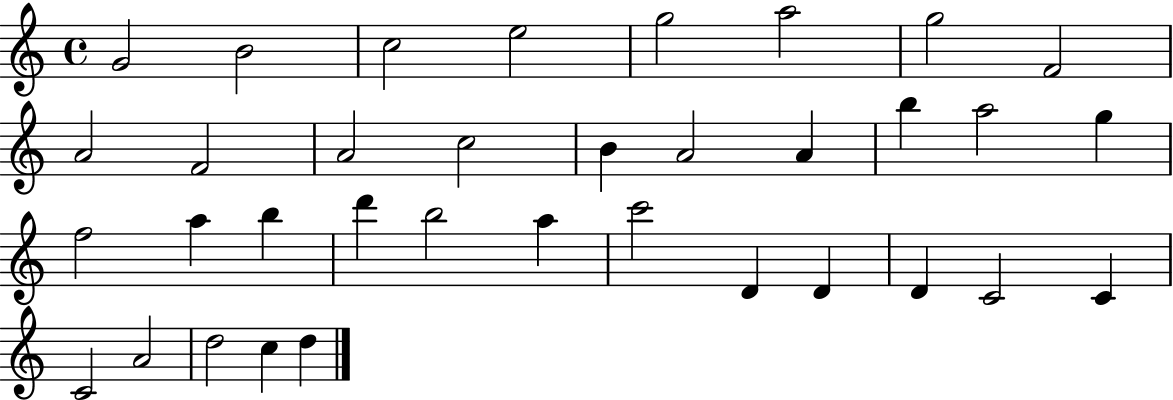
X:1
T:
M:C
L:1/8
K:C
G4 B4 | c4 e4 | g4 a4 | g4 F4 |
A4 F4 | A4 c4 | B2 A4 A2 | b2 a4 g2 |
f4 a2 b2 | d'2 b4 a2 | c'4 D2 D2 | D2 C4 C2 |
C4 A4 | d4 c2 d2 |]